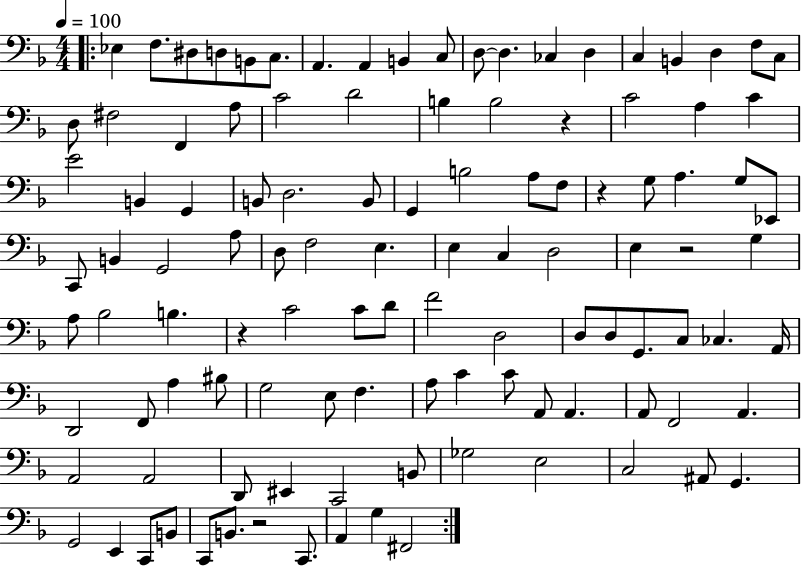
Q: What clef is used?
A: bass